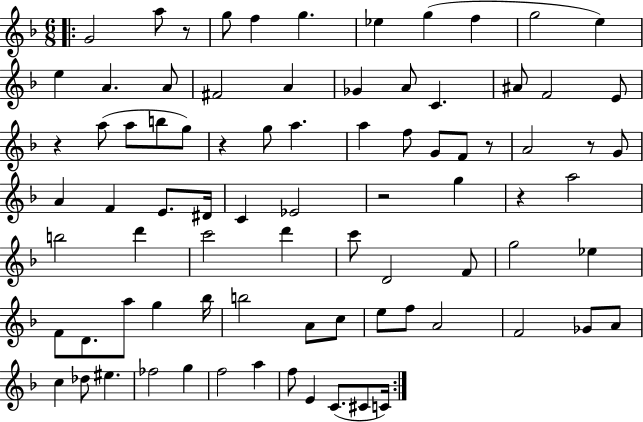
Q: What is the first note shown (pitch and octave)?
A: G4